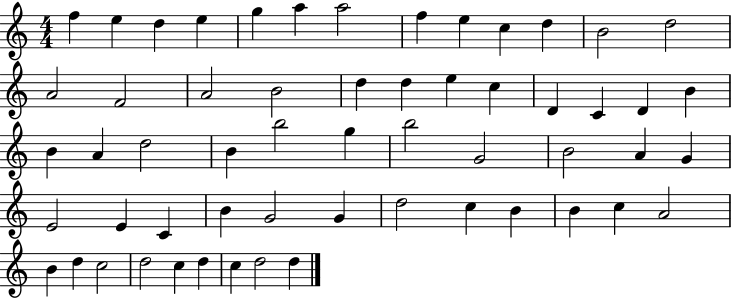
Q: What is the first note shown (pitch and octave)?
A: F5